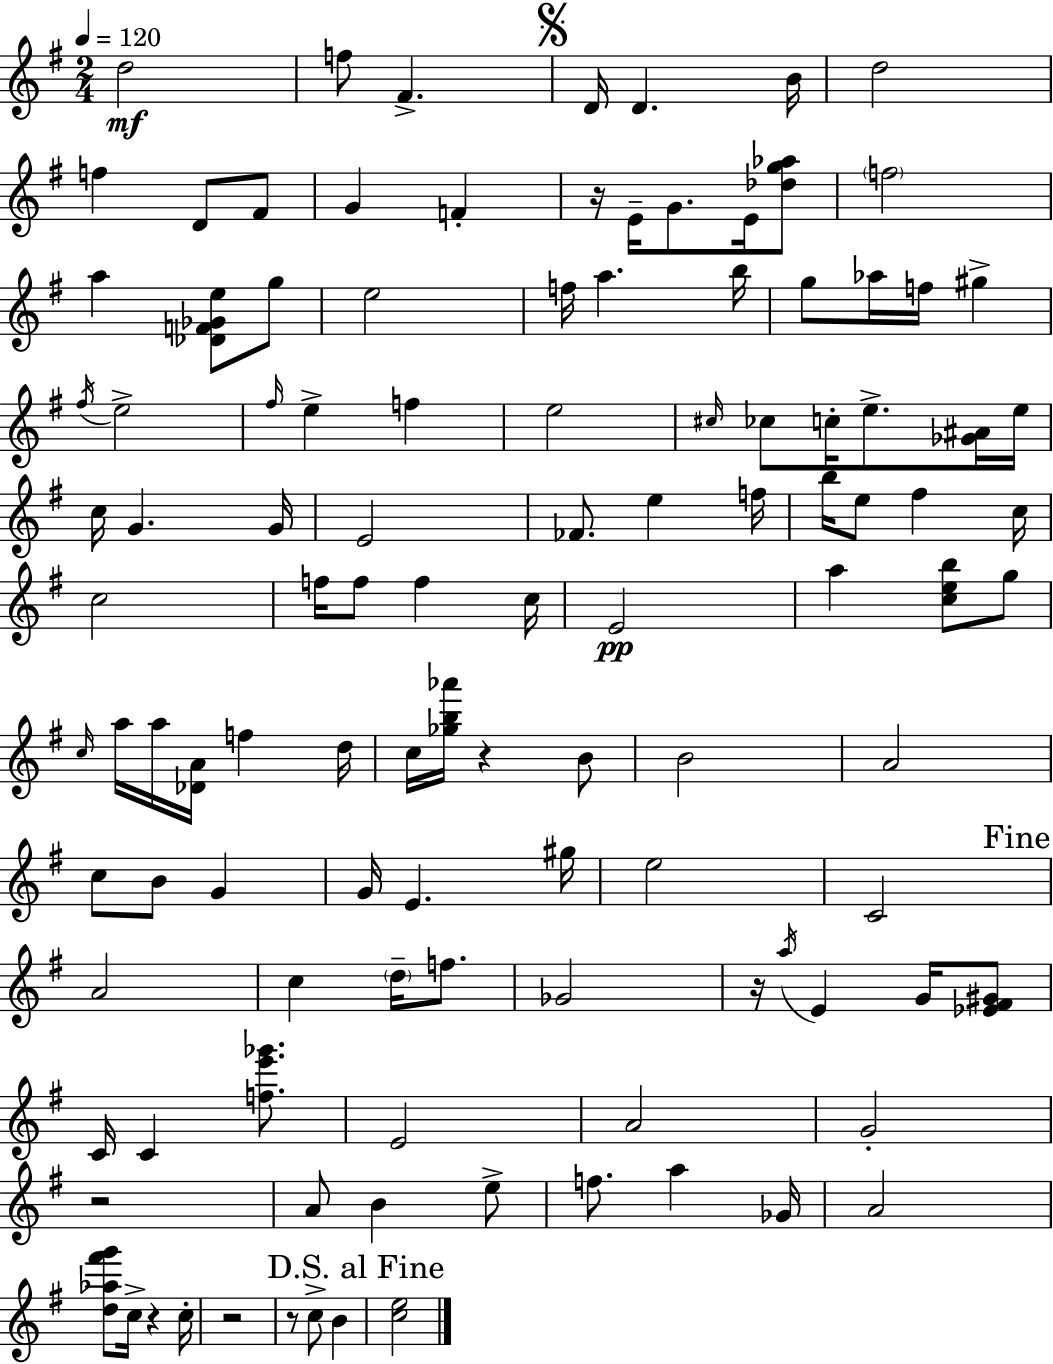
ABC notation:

X:1
T:
M:2/4
L:1/8
Q:1/4=120
K:G
!mf!d4 | =f !accent!^F3 !segno!| D/2 D3 B/2 | d4 |
=f2 D ^F | G2 .=F2 | z/2 !tenuto!E/2 G3/2 E/2 [_dg_a] | =f4 |
a2 [_D=F_Ge] =g | e4 | =f/2 a3 b/2 | g _a/2 =f/2 !accent!^g2 |
{/f/2} !accent!e4 | {f/2} !accent!e2 =f2 | e4 | {^c/2} _c .=c/2 !accent!e3/2 [_G^A]/2 e/2 |
c/2 G3 G/2 | E4 | _F3/2 e2 =f/2 | b/2 e f2 c/2 |
c4 | =f/2 =f =f2 c/2 | !pp!E4 | a2 [ceb] g |
{c/2} a/2 a/2 [_DA]/2 =f2 =d/2 | c/2 [_gb_a']/2 z2 B | B4 | A4 |
c B G2 | G/2 E3 ^g/2 | e4 | C4 "^Fine"|
A4 | c2 !tenuto!d/2 =f3/2 | _G4 | z/2 {/a/2} E2 G/2 [_EF^G] |
C/2 C2 [=fe'_g']3/2 | E4 | A4 | .G4 |
z4 | A B2 !accent!e | =f3/2 a2 _G/2 | A4 |
[d_af'g'] !accent!c/2 z2 .c/2 | z4 | z !accent!c B2 | [ce]4 "^D.S. al Fine"|]